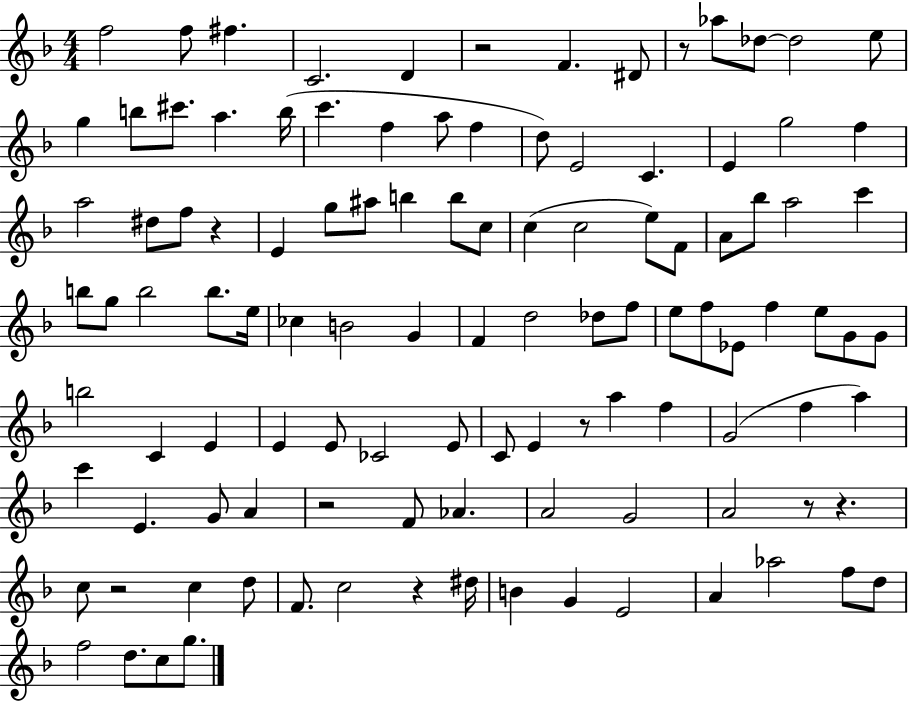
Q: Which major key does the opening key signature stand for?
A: F major